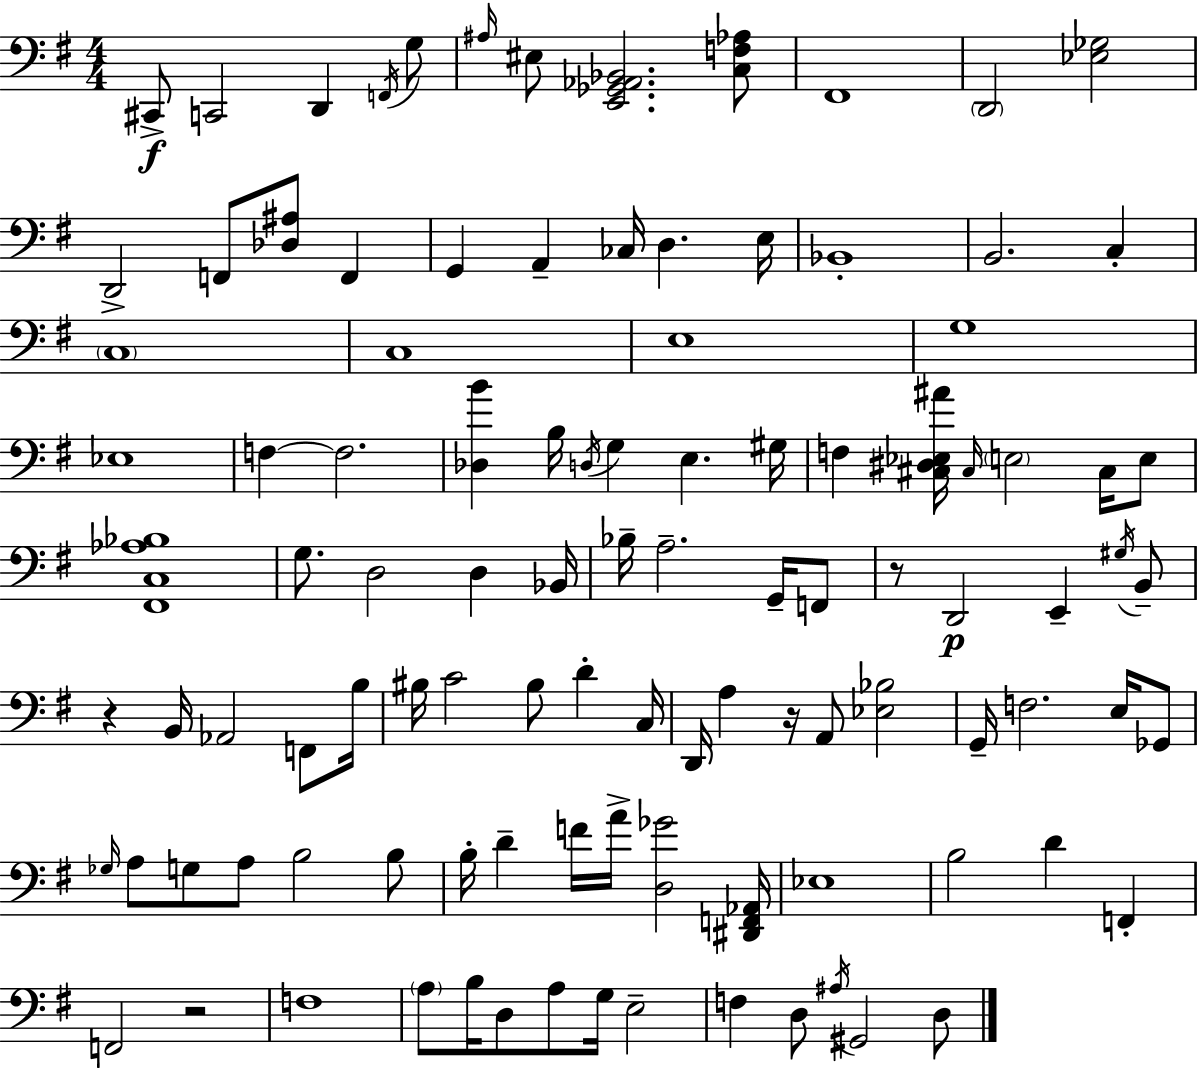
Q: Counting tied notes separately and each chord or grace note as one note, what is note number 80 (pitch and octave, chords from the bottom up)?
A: B3